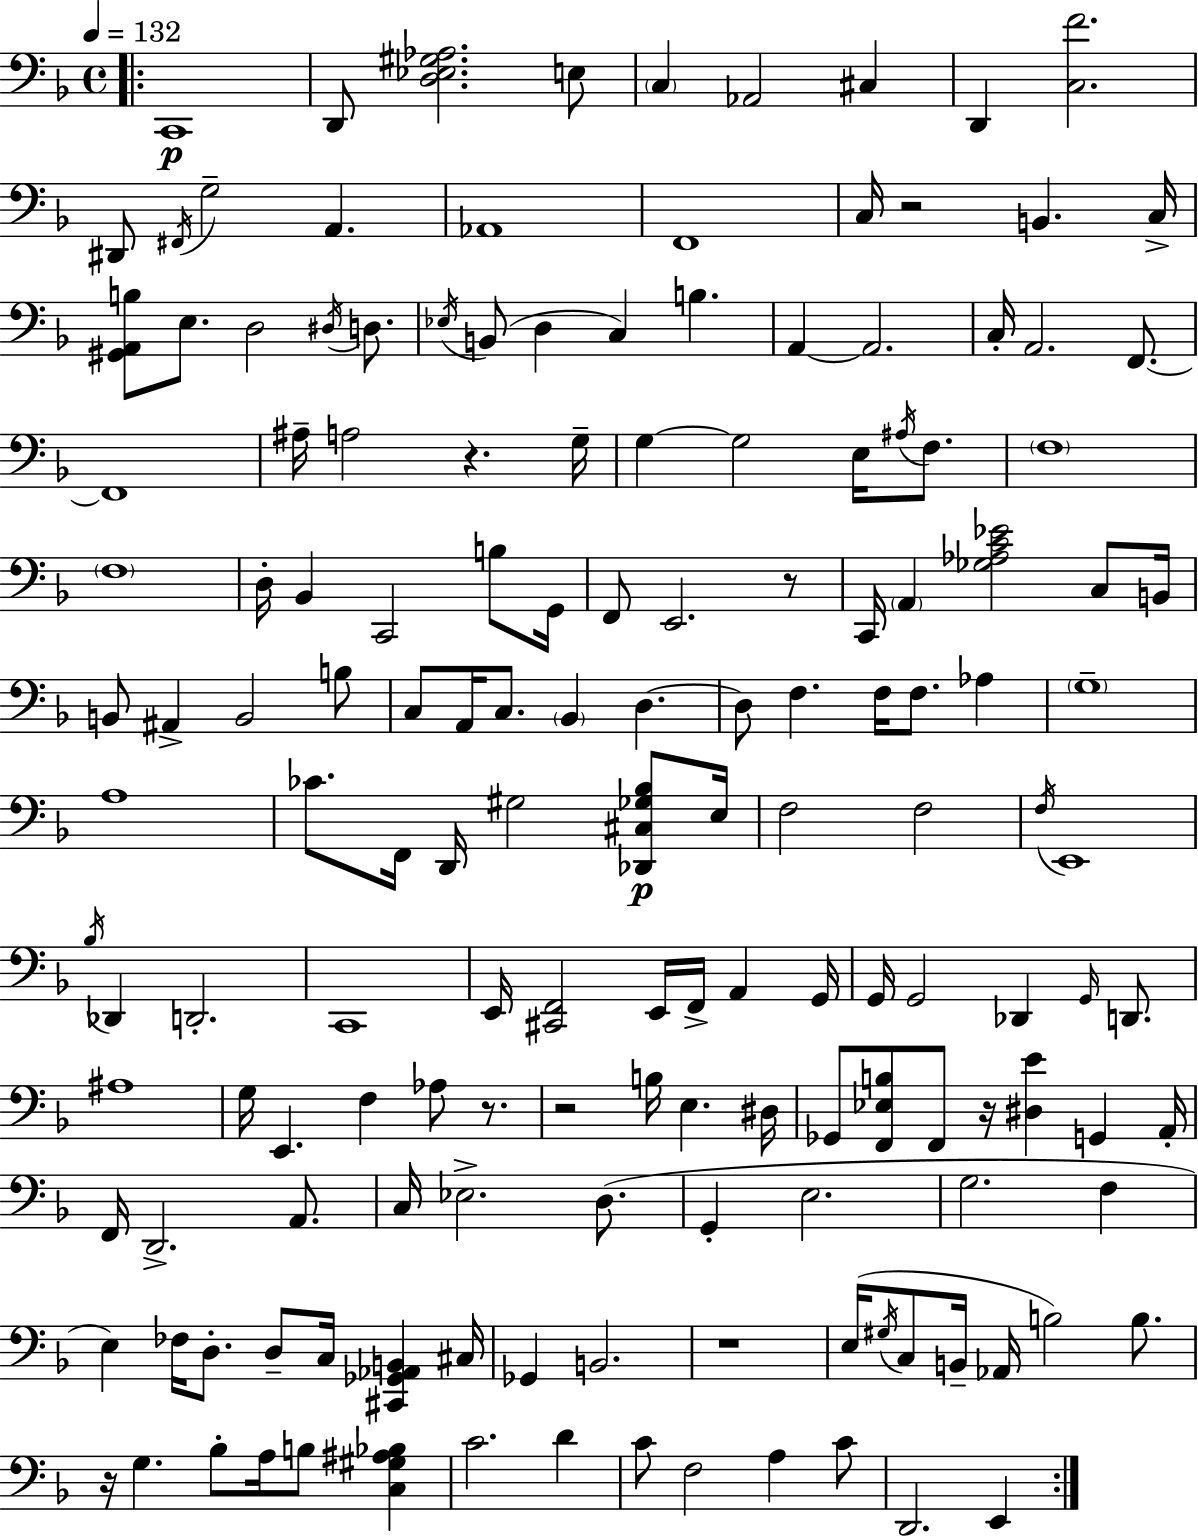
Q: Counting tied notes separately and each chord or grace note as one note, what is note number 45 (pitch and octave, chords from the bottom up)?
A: D3